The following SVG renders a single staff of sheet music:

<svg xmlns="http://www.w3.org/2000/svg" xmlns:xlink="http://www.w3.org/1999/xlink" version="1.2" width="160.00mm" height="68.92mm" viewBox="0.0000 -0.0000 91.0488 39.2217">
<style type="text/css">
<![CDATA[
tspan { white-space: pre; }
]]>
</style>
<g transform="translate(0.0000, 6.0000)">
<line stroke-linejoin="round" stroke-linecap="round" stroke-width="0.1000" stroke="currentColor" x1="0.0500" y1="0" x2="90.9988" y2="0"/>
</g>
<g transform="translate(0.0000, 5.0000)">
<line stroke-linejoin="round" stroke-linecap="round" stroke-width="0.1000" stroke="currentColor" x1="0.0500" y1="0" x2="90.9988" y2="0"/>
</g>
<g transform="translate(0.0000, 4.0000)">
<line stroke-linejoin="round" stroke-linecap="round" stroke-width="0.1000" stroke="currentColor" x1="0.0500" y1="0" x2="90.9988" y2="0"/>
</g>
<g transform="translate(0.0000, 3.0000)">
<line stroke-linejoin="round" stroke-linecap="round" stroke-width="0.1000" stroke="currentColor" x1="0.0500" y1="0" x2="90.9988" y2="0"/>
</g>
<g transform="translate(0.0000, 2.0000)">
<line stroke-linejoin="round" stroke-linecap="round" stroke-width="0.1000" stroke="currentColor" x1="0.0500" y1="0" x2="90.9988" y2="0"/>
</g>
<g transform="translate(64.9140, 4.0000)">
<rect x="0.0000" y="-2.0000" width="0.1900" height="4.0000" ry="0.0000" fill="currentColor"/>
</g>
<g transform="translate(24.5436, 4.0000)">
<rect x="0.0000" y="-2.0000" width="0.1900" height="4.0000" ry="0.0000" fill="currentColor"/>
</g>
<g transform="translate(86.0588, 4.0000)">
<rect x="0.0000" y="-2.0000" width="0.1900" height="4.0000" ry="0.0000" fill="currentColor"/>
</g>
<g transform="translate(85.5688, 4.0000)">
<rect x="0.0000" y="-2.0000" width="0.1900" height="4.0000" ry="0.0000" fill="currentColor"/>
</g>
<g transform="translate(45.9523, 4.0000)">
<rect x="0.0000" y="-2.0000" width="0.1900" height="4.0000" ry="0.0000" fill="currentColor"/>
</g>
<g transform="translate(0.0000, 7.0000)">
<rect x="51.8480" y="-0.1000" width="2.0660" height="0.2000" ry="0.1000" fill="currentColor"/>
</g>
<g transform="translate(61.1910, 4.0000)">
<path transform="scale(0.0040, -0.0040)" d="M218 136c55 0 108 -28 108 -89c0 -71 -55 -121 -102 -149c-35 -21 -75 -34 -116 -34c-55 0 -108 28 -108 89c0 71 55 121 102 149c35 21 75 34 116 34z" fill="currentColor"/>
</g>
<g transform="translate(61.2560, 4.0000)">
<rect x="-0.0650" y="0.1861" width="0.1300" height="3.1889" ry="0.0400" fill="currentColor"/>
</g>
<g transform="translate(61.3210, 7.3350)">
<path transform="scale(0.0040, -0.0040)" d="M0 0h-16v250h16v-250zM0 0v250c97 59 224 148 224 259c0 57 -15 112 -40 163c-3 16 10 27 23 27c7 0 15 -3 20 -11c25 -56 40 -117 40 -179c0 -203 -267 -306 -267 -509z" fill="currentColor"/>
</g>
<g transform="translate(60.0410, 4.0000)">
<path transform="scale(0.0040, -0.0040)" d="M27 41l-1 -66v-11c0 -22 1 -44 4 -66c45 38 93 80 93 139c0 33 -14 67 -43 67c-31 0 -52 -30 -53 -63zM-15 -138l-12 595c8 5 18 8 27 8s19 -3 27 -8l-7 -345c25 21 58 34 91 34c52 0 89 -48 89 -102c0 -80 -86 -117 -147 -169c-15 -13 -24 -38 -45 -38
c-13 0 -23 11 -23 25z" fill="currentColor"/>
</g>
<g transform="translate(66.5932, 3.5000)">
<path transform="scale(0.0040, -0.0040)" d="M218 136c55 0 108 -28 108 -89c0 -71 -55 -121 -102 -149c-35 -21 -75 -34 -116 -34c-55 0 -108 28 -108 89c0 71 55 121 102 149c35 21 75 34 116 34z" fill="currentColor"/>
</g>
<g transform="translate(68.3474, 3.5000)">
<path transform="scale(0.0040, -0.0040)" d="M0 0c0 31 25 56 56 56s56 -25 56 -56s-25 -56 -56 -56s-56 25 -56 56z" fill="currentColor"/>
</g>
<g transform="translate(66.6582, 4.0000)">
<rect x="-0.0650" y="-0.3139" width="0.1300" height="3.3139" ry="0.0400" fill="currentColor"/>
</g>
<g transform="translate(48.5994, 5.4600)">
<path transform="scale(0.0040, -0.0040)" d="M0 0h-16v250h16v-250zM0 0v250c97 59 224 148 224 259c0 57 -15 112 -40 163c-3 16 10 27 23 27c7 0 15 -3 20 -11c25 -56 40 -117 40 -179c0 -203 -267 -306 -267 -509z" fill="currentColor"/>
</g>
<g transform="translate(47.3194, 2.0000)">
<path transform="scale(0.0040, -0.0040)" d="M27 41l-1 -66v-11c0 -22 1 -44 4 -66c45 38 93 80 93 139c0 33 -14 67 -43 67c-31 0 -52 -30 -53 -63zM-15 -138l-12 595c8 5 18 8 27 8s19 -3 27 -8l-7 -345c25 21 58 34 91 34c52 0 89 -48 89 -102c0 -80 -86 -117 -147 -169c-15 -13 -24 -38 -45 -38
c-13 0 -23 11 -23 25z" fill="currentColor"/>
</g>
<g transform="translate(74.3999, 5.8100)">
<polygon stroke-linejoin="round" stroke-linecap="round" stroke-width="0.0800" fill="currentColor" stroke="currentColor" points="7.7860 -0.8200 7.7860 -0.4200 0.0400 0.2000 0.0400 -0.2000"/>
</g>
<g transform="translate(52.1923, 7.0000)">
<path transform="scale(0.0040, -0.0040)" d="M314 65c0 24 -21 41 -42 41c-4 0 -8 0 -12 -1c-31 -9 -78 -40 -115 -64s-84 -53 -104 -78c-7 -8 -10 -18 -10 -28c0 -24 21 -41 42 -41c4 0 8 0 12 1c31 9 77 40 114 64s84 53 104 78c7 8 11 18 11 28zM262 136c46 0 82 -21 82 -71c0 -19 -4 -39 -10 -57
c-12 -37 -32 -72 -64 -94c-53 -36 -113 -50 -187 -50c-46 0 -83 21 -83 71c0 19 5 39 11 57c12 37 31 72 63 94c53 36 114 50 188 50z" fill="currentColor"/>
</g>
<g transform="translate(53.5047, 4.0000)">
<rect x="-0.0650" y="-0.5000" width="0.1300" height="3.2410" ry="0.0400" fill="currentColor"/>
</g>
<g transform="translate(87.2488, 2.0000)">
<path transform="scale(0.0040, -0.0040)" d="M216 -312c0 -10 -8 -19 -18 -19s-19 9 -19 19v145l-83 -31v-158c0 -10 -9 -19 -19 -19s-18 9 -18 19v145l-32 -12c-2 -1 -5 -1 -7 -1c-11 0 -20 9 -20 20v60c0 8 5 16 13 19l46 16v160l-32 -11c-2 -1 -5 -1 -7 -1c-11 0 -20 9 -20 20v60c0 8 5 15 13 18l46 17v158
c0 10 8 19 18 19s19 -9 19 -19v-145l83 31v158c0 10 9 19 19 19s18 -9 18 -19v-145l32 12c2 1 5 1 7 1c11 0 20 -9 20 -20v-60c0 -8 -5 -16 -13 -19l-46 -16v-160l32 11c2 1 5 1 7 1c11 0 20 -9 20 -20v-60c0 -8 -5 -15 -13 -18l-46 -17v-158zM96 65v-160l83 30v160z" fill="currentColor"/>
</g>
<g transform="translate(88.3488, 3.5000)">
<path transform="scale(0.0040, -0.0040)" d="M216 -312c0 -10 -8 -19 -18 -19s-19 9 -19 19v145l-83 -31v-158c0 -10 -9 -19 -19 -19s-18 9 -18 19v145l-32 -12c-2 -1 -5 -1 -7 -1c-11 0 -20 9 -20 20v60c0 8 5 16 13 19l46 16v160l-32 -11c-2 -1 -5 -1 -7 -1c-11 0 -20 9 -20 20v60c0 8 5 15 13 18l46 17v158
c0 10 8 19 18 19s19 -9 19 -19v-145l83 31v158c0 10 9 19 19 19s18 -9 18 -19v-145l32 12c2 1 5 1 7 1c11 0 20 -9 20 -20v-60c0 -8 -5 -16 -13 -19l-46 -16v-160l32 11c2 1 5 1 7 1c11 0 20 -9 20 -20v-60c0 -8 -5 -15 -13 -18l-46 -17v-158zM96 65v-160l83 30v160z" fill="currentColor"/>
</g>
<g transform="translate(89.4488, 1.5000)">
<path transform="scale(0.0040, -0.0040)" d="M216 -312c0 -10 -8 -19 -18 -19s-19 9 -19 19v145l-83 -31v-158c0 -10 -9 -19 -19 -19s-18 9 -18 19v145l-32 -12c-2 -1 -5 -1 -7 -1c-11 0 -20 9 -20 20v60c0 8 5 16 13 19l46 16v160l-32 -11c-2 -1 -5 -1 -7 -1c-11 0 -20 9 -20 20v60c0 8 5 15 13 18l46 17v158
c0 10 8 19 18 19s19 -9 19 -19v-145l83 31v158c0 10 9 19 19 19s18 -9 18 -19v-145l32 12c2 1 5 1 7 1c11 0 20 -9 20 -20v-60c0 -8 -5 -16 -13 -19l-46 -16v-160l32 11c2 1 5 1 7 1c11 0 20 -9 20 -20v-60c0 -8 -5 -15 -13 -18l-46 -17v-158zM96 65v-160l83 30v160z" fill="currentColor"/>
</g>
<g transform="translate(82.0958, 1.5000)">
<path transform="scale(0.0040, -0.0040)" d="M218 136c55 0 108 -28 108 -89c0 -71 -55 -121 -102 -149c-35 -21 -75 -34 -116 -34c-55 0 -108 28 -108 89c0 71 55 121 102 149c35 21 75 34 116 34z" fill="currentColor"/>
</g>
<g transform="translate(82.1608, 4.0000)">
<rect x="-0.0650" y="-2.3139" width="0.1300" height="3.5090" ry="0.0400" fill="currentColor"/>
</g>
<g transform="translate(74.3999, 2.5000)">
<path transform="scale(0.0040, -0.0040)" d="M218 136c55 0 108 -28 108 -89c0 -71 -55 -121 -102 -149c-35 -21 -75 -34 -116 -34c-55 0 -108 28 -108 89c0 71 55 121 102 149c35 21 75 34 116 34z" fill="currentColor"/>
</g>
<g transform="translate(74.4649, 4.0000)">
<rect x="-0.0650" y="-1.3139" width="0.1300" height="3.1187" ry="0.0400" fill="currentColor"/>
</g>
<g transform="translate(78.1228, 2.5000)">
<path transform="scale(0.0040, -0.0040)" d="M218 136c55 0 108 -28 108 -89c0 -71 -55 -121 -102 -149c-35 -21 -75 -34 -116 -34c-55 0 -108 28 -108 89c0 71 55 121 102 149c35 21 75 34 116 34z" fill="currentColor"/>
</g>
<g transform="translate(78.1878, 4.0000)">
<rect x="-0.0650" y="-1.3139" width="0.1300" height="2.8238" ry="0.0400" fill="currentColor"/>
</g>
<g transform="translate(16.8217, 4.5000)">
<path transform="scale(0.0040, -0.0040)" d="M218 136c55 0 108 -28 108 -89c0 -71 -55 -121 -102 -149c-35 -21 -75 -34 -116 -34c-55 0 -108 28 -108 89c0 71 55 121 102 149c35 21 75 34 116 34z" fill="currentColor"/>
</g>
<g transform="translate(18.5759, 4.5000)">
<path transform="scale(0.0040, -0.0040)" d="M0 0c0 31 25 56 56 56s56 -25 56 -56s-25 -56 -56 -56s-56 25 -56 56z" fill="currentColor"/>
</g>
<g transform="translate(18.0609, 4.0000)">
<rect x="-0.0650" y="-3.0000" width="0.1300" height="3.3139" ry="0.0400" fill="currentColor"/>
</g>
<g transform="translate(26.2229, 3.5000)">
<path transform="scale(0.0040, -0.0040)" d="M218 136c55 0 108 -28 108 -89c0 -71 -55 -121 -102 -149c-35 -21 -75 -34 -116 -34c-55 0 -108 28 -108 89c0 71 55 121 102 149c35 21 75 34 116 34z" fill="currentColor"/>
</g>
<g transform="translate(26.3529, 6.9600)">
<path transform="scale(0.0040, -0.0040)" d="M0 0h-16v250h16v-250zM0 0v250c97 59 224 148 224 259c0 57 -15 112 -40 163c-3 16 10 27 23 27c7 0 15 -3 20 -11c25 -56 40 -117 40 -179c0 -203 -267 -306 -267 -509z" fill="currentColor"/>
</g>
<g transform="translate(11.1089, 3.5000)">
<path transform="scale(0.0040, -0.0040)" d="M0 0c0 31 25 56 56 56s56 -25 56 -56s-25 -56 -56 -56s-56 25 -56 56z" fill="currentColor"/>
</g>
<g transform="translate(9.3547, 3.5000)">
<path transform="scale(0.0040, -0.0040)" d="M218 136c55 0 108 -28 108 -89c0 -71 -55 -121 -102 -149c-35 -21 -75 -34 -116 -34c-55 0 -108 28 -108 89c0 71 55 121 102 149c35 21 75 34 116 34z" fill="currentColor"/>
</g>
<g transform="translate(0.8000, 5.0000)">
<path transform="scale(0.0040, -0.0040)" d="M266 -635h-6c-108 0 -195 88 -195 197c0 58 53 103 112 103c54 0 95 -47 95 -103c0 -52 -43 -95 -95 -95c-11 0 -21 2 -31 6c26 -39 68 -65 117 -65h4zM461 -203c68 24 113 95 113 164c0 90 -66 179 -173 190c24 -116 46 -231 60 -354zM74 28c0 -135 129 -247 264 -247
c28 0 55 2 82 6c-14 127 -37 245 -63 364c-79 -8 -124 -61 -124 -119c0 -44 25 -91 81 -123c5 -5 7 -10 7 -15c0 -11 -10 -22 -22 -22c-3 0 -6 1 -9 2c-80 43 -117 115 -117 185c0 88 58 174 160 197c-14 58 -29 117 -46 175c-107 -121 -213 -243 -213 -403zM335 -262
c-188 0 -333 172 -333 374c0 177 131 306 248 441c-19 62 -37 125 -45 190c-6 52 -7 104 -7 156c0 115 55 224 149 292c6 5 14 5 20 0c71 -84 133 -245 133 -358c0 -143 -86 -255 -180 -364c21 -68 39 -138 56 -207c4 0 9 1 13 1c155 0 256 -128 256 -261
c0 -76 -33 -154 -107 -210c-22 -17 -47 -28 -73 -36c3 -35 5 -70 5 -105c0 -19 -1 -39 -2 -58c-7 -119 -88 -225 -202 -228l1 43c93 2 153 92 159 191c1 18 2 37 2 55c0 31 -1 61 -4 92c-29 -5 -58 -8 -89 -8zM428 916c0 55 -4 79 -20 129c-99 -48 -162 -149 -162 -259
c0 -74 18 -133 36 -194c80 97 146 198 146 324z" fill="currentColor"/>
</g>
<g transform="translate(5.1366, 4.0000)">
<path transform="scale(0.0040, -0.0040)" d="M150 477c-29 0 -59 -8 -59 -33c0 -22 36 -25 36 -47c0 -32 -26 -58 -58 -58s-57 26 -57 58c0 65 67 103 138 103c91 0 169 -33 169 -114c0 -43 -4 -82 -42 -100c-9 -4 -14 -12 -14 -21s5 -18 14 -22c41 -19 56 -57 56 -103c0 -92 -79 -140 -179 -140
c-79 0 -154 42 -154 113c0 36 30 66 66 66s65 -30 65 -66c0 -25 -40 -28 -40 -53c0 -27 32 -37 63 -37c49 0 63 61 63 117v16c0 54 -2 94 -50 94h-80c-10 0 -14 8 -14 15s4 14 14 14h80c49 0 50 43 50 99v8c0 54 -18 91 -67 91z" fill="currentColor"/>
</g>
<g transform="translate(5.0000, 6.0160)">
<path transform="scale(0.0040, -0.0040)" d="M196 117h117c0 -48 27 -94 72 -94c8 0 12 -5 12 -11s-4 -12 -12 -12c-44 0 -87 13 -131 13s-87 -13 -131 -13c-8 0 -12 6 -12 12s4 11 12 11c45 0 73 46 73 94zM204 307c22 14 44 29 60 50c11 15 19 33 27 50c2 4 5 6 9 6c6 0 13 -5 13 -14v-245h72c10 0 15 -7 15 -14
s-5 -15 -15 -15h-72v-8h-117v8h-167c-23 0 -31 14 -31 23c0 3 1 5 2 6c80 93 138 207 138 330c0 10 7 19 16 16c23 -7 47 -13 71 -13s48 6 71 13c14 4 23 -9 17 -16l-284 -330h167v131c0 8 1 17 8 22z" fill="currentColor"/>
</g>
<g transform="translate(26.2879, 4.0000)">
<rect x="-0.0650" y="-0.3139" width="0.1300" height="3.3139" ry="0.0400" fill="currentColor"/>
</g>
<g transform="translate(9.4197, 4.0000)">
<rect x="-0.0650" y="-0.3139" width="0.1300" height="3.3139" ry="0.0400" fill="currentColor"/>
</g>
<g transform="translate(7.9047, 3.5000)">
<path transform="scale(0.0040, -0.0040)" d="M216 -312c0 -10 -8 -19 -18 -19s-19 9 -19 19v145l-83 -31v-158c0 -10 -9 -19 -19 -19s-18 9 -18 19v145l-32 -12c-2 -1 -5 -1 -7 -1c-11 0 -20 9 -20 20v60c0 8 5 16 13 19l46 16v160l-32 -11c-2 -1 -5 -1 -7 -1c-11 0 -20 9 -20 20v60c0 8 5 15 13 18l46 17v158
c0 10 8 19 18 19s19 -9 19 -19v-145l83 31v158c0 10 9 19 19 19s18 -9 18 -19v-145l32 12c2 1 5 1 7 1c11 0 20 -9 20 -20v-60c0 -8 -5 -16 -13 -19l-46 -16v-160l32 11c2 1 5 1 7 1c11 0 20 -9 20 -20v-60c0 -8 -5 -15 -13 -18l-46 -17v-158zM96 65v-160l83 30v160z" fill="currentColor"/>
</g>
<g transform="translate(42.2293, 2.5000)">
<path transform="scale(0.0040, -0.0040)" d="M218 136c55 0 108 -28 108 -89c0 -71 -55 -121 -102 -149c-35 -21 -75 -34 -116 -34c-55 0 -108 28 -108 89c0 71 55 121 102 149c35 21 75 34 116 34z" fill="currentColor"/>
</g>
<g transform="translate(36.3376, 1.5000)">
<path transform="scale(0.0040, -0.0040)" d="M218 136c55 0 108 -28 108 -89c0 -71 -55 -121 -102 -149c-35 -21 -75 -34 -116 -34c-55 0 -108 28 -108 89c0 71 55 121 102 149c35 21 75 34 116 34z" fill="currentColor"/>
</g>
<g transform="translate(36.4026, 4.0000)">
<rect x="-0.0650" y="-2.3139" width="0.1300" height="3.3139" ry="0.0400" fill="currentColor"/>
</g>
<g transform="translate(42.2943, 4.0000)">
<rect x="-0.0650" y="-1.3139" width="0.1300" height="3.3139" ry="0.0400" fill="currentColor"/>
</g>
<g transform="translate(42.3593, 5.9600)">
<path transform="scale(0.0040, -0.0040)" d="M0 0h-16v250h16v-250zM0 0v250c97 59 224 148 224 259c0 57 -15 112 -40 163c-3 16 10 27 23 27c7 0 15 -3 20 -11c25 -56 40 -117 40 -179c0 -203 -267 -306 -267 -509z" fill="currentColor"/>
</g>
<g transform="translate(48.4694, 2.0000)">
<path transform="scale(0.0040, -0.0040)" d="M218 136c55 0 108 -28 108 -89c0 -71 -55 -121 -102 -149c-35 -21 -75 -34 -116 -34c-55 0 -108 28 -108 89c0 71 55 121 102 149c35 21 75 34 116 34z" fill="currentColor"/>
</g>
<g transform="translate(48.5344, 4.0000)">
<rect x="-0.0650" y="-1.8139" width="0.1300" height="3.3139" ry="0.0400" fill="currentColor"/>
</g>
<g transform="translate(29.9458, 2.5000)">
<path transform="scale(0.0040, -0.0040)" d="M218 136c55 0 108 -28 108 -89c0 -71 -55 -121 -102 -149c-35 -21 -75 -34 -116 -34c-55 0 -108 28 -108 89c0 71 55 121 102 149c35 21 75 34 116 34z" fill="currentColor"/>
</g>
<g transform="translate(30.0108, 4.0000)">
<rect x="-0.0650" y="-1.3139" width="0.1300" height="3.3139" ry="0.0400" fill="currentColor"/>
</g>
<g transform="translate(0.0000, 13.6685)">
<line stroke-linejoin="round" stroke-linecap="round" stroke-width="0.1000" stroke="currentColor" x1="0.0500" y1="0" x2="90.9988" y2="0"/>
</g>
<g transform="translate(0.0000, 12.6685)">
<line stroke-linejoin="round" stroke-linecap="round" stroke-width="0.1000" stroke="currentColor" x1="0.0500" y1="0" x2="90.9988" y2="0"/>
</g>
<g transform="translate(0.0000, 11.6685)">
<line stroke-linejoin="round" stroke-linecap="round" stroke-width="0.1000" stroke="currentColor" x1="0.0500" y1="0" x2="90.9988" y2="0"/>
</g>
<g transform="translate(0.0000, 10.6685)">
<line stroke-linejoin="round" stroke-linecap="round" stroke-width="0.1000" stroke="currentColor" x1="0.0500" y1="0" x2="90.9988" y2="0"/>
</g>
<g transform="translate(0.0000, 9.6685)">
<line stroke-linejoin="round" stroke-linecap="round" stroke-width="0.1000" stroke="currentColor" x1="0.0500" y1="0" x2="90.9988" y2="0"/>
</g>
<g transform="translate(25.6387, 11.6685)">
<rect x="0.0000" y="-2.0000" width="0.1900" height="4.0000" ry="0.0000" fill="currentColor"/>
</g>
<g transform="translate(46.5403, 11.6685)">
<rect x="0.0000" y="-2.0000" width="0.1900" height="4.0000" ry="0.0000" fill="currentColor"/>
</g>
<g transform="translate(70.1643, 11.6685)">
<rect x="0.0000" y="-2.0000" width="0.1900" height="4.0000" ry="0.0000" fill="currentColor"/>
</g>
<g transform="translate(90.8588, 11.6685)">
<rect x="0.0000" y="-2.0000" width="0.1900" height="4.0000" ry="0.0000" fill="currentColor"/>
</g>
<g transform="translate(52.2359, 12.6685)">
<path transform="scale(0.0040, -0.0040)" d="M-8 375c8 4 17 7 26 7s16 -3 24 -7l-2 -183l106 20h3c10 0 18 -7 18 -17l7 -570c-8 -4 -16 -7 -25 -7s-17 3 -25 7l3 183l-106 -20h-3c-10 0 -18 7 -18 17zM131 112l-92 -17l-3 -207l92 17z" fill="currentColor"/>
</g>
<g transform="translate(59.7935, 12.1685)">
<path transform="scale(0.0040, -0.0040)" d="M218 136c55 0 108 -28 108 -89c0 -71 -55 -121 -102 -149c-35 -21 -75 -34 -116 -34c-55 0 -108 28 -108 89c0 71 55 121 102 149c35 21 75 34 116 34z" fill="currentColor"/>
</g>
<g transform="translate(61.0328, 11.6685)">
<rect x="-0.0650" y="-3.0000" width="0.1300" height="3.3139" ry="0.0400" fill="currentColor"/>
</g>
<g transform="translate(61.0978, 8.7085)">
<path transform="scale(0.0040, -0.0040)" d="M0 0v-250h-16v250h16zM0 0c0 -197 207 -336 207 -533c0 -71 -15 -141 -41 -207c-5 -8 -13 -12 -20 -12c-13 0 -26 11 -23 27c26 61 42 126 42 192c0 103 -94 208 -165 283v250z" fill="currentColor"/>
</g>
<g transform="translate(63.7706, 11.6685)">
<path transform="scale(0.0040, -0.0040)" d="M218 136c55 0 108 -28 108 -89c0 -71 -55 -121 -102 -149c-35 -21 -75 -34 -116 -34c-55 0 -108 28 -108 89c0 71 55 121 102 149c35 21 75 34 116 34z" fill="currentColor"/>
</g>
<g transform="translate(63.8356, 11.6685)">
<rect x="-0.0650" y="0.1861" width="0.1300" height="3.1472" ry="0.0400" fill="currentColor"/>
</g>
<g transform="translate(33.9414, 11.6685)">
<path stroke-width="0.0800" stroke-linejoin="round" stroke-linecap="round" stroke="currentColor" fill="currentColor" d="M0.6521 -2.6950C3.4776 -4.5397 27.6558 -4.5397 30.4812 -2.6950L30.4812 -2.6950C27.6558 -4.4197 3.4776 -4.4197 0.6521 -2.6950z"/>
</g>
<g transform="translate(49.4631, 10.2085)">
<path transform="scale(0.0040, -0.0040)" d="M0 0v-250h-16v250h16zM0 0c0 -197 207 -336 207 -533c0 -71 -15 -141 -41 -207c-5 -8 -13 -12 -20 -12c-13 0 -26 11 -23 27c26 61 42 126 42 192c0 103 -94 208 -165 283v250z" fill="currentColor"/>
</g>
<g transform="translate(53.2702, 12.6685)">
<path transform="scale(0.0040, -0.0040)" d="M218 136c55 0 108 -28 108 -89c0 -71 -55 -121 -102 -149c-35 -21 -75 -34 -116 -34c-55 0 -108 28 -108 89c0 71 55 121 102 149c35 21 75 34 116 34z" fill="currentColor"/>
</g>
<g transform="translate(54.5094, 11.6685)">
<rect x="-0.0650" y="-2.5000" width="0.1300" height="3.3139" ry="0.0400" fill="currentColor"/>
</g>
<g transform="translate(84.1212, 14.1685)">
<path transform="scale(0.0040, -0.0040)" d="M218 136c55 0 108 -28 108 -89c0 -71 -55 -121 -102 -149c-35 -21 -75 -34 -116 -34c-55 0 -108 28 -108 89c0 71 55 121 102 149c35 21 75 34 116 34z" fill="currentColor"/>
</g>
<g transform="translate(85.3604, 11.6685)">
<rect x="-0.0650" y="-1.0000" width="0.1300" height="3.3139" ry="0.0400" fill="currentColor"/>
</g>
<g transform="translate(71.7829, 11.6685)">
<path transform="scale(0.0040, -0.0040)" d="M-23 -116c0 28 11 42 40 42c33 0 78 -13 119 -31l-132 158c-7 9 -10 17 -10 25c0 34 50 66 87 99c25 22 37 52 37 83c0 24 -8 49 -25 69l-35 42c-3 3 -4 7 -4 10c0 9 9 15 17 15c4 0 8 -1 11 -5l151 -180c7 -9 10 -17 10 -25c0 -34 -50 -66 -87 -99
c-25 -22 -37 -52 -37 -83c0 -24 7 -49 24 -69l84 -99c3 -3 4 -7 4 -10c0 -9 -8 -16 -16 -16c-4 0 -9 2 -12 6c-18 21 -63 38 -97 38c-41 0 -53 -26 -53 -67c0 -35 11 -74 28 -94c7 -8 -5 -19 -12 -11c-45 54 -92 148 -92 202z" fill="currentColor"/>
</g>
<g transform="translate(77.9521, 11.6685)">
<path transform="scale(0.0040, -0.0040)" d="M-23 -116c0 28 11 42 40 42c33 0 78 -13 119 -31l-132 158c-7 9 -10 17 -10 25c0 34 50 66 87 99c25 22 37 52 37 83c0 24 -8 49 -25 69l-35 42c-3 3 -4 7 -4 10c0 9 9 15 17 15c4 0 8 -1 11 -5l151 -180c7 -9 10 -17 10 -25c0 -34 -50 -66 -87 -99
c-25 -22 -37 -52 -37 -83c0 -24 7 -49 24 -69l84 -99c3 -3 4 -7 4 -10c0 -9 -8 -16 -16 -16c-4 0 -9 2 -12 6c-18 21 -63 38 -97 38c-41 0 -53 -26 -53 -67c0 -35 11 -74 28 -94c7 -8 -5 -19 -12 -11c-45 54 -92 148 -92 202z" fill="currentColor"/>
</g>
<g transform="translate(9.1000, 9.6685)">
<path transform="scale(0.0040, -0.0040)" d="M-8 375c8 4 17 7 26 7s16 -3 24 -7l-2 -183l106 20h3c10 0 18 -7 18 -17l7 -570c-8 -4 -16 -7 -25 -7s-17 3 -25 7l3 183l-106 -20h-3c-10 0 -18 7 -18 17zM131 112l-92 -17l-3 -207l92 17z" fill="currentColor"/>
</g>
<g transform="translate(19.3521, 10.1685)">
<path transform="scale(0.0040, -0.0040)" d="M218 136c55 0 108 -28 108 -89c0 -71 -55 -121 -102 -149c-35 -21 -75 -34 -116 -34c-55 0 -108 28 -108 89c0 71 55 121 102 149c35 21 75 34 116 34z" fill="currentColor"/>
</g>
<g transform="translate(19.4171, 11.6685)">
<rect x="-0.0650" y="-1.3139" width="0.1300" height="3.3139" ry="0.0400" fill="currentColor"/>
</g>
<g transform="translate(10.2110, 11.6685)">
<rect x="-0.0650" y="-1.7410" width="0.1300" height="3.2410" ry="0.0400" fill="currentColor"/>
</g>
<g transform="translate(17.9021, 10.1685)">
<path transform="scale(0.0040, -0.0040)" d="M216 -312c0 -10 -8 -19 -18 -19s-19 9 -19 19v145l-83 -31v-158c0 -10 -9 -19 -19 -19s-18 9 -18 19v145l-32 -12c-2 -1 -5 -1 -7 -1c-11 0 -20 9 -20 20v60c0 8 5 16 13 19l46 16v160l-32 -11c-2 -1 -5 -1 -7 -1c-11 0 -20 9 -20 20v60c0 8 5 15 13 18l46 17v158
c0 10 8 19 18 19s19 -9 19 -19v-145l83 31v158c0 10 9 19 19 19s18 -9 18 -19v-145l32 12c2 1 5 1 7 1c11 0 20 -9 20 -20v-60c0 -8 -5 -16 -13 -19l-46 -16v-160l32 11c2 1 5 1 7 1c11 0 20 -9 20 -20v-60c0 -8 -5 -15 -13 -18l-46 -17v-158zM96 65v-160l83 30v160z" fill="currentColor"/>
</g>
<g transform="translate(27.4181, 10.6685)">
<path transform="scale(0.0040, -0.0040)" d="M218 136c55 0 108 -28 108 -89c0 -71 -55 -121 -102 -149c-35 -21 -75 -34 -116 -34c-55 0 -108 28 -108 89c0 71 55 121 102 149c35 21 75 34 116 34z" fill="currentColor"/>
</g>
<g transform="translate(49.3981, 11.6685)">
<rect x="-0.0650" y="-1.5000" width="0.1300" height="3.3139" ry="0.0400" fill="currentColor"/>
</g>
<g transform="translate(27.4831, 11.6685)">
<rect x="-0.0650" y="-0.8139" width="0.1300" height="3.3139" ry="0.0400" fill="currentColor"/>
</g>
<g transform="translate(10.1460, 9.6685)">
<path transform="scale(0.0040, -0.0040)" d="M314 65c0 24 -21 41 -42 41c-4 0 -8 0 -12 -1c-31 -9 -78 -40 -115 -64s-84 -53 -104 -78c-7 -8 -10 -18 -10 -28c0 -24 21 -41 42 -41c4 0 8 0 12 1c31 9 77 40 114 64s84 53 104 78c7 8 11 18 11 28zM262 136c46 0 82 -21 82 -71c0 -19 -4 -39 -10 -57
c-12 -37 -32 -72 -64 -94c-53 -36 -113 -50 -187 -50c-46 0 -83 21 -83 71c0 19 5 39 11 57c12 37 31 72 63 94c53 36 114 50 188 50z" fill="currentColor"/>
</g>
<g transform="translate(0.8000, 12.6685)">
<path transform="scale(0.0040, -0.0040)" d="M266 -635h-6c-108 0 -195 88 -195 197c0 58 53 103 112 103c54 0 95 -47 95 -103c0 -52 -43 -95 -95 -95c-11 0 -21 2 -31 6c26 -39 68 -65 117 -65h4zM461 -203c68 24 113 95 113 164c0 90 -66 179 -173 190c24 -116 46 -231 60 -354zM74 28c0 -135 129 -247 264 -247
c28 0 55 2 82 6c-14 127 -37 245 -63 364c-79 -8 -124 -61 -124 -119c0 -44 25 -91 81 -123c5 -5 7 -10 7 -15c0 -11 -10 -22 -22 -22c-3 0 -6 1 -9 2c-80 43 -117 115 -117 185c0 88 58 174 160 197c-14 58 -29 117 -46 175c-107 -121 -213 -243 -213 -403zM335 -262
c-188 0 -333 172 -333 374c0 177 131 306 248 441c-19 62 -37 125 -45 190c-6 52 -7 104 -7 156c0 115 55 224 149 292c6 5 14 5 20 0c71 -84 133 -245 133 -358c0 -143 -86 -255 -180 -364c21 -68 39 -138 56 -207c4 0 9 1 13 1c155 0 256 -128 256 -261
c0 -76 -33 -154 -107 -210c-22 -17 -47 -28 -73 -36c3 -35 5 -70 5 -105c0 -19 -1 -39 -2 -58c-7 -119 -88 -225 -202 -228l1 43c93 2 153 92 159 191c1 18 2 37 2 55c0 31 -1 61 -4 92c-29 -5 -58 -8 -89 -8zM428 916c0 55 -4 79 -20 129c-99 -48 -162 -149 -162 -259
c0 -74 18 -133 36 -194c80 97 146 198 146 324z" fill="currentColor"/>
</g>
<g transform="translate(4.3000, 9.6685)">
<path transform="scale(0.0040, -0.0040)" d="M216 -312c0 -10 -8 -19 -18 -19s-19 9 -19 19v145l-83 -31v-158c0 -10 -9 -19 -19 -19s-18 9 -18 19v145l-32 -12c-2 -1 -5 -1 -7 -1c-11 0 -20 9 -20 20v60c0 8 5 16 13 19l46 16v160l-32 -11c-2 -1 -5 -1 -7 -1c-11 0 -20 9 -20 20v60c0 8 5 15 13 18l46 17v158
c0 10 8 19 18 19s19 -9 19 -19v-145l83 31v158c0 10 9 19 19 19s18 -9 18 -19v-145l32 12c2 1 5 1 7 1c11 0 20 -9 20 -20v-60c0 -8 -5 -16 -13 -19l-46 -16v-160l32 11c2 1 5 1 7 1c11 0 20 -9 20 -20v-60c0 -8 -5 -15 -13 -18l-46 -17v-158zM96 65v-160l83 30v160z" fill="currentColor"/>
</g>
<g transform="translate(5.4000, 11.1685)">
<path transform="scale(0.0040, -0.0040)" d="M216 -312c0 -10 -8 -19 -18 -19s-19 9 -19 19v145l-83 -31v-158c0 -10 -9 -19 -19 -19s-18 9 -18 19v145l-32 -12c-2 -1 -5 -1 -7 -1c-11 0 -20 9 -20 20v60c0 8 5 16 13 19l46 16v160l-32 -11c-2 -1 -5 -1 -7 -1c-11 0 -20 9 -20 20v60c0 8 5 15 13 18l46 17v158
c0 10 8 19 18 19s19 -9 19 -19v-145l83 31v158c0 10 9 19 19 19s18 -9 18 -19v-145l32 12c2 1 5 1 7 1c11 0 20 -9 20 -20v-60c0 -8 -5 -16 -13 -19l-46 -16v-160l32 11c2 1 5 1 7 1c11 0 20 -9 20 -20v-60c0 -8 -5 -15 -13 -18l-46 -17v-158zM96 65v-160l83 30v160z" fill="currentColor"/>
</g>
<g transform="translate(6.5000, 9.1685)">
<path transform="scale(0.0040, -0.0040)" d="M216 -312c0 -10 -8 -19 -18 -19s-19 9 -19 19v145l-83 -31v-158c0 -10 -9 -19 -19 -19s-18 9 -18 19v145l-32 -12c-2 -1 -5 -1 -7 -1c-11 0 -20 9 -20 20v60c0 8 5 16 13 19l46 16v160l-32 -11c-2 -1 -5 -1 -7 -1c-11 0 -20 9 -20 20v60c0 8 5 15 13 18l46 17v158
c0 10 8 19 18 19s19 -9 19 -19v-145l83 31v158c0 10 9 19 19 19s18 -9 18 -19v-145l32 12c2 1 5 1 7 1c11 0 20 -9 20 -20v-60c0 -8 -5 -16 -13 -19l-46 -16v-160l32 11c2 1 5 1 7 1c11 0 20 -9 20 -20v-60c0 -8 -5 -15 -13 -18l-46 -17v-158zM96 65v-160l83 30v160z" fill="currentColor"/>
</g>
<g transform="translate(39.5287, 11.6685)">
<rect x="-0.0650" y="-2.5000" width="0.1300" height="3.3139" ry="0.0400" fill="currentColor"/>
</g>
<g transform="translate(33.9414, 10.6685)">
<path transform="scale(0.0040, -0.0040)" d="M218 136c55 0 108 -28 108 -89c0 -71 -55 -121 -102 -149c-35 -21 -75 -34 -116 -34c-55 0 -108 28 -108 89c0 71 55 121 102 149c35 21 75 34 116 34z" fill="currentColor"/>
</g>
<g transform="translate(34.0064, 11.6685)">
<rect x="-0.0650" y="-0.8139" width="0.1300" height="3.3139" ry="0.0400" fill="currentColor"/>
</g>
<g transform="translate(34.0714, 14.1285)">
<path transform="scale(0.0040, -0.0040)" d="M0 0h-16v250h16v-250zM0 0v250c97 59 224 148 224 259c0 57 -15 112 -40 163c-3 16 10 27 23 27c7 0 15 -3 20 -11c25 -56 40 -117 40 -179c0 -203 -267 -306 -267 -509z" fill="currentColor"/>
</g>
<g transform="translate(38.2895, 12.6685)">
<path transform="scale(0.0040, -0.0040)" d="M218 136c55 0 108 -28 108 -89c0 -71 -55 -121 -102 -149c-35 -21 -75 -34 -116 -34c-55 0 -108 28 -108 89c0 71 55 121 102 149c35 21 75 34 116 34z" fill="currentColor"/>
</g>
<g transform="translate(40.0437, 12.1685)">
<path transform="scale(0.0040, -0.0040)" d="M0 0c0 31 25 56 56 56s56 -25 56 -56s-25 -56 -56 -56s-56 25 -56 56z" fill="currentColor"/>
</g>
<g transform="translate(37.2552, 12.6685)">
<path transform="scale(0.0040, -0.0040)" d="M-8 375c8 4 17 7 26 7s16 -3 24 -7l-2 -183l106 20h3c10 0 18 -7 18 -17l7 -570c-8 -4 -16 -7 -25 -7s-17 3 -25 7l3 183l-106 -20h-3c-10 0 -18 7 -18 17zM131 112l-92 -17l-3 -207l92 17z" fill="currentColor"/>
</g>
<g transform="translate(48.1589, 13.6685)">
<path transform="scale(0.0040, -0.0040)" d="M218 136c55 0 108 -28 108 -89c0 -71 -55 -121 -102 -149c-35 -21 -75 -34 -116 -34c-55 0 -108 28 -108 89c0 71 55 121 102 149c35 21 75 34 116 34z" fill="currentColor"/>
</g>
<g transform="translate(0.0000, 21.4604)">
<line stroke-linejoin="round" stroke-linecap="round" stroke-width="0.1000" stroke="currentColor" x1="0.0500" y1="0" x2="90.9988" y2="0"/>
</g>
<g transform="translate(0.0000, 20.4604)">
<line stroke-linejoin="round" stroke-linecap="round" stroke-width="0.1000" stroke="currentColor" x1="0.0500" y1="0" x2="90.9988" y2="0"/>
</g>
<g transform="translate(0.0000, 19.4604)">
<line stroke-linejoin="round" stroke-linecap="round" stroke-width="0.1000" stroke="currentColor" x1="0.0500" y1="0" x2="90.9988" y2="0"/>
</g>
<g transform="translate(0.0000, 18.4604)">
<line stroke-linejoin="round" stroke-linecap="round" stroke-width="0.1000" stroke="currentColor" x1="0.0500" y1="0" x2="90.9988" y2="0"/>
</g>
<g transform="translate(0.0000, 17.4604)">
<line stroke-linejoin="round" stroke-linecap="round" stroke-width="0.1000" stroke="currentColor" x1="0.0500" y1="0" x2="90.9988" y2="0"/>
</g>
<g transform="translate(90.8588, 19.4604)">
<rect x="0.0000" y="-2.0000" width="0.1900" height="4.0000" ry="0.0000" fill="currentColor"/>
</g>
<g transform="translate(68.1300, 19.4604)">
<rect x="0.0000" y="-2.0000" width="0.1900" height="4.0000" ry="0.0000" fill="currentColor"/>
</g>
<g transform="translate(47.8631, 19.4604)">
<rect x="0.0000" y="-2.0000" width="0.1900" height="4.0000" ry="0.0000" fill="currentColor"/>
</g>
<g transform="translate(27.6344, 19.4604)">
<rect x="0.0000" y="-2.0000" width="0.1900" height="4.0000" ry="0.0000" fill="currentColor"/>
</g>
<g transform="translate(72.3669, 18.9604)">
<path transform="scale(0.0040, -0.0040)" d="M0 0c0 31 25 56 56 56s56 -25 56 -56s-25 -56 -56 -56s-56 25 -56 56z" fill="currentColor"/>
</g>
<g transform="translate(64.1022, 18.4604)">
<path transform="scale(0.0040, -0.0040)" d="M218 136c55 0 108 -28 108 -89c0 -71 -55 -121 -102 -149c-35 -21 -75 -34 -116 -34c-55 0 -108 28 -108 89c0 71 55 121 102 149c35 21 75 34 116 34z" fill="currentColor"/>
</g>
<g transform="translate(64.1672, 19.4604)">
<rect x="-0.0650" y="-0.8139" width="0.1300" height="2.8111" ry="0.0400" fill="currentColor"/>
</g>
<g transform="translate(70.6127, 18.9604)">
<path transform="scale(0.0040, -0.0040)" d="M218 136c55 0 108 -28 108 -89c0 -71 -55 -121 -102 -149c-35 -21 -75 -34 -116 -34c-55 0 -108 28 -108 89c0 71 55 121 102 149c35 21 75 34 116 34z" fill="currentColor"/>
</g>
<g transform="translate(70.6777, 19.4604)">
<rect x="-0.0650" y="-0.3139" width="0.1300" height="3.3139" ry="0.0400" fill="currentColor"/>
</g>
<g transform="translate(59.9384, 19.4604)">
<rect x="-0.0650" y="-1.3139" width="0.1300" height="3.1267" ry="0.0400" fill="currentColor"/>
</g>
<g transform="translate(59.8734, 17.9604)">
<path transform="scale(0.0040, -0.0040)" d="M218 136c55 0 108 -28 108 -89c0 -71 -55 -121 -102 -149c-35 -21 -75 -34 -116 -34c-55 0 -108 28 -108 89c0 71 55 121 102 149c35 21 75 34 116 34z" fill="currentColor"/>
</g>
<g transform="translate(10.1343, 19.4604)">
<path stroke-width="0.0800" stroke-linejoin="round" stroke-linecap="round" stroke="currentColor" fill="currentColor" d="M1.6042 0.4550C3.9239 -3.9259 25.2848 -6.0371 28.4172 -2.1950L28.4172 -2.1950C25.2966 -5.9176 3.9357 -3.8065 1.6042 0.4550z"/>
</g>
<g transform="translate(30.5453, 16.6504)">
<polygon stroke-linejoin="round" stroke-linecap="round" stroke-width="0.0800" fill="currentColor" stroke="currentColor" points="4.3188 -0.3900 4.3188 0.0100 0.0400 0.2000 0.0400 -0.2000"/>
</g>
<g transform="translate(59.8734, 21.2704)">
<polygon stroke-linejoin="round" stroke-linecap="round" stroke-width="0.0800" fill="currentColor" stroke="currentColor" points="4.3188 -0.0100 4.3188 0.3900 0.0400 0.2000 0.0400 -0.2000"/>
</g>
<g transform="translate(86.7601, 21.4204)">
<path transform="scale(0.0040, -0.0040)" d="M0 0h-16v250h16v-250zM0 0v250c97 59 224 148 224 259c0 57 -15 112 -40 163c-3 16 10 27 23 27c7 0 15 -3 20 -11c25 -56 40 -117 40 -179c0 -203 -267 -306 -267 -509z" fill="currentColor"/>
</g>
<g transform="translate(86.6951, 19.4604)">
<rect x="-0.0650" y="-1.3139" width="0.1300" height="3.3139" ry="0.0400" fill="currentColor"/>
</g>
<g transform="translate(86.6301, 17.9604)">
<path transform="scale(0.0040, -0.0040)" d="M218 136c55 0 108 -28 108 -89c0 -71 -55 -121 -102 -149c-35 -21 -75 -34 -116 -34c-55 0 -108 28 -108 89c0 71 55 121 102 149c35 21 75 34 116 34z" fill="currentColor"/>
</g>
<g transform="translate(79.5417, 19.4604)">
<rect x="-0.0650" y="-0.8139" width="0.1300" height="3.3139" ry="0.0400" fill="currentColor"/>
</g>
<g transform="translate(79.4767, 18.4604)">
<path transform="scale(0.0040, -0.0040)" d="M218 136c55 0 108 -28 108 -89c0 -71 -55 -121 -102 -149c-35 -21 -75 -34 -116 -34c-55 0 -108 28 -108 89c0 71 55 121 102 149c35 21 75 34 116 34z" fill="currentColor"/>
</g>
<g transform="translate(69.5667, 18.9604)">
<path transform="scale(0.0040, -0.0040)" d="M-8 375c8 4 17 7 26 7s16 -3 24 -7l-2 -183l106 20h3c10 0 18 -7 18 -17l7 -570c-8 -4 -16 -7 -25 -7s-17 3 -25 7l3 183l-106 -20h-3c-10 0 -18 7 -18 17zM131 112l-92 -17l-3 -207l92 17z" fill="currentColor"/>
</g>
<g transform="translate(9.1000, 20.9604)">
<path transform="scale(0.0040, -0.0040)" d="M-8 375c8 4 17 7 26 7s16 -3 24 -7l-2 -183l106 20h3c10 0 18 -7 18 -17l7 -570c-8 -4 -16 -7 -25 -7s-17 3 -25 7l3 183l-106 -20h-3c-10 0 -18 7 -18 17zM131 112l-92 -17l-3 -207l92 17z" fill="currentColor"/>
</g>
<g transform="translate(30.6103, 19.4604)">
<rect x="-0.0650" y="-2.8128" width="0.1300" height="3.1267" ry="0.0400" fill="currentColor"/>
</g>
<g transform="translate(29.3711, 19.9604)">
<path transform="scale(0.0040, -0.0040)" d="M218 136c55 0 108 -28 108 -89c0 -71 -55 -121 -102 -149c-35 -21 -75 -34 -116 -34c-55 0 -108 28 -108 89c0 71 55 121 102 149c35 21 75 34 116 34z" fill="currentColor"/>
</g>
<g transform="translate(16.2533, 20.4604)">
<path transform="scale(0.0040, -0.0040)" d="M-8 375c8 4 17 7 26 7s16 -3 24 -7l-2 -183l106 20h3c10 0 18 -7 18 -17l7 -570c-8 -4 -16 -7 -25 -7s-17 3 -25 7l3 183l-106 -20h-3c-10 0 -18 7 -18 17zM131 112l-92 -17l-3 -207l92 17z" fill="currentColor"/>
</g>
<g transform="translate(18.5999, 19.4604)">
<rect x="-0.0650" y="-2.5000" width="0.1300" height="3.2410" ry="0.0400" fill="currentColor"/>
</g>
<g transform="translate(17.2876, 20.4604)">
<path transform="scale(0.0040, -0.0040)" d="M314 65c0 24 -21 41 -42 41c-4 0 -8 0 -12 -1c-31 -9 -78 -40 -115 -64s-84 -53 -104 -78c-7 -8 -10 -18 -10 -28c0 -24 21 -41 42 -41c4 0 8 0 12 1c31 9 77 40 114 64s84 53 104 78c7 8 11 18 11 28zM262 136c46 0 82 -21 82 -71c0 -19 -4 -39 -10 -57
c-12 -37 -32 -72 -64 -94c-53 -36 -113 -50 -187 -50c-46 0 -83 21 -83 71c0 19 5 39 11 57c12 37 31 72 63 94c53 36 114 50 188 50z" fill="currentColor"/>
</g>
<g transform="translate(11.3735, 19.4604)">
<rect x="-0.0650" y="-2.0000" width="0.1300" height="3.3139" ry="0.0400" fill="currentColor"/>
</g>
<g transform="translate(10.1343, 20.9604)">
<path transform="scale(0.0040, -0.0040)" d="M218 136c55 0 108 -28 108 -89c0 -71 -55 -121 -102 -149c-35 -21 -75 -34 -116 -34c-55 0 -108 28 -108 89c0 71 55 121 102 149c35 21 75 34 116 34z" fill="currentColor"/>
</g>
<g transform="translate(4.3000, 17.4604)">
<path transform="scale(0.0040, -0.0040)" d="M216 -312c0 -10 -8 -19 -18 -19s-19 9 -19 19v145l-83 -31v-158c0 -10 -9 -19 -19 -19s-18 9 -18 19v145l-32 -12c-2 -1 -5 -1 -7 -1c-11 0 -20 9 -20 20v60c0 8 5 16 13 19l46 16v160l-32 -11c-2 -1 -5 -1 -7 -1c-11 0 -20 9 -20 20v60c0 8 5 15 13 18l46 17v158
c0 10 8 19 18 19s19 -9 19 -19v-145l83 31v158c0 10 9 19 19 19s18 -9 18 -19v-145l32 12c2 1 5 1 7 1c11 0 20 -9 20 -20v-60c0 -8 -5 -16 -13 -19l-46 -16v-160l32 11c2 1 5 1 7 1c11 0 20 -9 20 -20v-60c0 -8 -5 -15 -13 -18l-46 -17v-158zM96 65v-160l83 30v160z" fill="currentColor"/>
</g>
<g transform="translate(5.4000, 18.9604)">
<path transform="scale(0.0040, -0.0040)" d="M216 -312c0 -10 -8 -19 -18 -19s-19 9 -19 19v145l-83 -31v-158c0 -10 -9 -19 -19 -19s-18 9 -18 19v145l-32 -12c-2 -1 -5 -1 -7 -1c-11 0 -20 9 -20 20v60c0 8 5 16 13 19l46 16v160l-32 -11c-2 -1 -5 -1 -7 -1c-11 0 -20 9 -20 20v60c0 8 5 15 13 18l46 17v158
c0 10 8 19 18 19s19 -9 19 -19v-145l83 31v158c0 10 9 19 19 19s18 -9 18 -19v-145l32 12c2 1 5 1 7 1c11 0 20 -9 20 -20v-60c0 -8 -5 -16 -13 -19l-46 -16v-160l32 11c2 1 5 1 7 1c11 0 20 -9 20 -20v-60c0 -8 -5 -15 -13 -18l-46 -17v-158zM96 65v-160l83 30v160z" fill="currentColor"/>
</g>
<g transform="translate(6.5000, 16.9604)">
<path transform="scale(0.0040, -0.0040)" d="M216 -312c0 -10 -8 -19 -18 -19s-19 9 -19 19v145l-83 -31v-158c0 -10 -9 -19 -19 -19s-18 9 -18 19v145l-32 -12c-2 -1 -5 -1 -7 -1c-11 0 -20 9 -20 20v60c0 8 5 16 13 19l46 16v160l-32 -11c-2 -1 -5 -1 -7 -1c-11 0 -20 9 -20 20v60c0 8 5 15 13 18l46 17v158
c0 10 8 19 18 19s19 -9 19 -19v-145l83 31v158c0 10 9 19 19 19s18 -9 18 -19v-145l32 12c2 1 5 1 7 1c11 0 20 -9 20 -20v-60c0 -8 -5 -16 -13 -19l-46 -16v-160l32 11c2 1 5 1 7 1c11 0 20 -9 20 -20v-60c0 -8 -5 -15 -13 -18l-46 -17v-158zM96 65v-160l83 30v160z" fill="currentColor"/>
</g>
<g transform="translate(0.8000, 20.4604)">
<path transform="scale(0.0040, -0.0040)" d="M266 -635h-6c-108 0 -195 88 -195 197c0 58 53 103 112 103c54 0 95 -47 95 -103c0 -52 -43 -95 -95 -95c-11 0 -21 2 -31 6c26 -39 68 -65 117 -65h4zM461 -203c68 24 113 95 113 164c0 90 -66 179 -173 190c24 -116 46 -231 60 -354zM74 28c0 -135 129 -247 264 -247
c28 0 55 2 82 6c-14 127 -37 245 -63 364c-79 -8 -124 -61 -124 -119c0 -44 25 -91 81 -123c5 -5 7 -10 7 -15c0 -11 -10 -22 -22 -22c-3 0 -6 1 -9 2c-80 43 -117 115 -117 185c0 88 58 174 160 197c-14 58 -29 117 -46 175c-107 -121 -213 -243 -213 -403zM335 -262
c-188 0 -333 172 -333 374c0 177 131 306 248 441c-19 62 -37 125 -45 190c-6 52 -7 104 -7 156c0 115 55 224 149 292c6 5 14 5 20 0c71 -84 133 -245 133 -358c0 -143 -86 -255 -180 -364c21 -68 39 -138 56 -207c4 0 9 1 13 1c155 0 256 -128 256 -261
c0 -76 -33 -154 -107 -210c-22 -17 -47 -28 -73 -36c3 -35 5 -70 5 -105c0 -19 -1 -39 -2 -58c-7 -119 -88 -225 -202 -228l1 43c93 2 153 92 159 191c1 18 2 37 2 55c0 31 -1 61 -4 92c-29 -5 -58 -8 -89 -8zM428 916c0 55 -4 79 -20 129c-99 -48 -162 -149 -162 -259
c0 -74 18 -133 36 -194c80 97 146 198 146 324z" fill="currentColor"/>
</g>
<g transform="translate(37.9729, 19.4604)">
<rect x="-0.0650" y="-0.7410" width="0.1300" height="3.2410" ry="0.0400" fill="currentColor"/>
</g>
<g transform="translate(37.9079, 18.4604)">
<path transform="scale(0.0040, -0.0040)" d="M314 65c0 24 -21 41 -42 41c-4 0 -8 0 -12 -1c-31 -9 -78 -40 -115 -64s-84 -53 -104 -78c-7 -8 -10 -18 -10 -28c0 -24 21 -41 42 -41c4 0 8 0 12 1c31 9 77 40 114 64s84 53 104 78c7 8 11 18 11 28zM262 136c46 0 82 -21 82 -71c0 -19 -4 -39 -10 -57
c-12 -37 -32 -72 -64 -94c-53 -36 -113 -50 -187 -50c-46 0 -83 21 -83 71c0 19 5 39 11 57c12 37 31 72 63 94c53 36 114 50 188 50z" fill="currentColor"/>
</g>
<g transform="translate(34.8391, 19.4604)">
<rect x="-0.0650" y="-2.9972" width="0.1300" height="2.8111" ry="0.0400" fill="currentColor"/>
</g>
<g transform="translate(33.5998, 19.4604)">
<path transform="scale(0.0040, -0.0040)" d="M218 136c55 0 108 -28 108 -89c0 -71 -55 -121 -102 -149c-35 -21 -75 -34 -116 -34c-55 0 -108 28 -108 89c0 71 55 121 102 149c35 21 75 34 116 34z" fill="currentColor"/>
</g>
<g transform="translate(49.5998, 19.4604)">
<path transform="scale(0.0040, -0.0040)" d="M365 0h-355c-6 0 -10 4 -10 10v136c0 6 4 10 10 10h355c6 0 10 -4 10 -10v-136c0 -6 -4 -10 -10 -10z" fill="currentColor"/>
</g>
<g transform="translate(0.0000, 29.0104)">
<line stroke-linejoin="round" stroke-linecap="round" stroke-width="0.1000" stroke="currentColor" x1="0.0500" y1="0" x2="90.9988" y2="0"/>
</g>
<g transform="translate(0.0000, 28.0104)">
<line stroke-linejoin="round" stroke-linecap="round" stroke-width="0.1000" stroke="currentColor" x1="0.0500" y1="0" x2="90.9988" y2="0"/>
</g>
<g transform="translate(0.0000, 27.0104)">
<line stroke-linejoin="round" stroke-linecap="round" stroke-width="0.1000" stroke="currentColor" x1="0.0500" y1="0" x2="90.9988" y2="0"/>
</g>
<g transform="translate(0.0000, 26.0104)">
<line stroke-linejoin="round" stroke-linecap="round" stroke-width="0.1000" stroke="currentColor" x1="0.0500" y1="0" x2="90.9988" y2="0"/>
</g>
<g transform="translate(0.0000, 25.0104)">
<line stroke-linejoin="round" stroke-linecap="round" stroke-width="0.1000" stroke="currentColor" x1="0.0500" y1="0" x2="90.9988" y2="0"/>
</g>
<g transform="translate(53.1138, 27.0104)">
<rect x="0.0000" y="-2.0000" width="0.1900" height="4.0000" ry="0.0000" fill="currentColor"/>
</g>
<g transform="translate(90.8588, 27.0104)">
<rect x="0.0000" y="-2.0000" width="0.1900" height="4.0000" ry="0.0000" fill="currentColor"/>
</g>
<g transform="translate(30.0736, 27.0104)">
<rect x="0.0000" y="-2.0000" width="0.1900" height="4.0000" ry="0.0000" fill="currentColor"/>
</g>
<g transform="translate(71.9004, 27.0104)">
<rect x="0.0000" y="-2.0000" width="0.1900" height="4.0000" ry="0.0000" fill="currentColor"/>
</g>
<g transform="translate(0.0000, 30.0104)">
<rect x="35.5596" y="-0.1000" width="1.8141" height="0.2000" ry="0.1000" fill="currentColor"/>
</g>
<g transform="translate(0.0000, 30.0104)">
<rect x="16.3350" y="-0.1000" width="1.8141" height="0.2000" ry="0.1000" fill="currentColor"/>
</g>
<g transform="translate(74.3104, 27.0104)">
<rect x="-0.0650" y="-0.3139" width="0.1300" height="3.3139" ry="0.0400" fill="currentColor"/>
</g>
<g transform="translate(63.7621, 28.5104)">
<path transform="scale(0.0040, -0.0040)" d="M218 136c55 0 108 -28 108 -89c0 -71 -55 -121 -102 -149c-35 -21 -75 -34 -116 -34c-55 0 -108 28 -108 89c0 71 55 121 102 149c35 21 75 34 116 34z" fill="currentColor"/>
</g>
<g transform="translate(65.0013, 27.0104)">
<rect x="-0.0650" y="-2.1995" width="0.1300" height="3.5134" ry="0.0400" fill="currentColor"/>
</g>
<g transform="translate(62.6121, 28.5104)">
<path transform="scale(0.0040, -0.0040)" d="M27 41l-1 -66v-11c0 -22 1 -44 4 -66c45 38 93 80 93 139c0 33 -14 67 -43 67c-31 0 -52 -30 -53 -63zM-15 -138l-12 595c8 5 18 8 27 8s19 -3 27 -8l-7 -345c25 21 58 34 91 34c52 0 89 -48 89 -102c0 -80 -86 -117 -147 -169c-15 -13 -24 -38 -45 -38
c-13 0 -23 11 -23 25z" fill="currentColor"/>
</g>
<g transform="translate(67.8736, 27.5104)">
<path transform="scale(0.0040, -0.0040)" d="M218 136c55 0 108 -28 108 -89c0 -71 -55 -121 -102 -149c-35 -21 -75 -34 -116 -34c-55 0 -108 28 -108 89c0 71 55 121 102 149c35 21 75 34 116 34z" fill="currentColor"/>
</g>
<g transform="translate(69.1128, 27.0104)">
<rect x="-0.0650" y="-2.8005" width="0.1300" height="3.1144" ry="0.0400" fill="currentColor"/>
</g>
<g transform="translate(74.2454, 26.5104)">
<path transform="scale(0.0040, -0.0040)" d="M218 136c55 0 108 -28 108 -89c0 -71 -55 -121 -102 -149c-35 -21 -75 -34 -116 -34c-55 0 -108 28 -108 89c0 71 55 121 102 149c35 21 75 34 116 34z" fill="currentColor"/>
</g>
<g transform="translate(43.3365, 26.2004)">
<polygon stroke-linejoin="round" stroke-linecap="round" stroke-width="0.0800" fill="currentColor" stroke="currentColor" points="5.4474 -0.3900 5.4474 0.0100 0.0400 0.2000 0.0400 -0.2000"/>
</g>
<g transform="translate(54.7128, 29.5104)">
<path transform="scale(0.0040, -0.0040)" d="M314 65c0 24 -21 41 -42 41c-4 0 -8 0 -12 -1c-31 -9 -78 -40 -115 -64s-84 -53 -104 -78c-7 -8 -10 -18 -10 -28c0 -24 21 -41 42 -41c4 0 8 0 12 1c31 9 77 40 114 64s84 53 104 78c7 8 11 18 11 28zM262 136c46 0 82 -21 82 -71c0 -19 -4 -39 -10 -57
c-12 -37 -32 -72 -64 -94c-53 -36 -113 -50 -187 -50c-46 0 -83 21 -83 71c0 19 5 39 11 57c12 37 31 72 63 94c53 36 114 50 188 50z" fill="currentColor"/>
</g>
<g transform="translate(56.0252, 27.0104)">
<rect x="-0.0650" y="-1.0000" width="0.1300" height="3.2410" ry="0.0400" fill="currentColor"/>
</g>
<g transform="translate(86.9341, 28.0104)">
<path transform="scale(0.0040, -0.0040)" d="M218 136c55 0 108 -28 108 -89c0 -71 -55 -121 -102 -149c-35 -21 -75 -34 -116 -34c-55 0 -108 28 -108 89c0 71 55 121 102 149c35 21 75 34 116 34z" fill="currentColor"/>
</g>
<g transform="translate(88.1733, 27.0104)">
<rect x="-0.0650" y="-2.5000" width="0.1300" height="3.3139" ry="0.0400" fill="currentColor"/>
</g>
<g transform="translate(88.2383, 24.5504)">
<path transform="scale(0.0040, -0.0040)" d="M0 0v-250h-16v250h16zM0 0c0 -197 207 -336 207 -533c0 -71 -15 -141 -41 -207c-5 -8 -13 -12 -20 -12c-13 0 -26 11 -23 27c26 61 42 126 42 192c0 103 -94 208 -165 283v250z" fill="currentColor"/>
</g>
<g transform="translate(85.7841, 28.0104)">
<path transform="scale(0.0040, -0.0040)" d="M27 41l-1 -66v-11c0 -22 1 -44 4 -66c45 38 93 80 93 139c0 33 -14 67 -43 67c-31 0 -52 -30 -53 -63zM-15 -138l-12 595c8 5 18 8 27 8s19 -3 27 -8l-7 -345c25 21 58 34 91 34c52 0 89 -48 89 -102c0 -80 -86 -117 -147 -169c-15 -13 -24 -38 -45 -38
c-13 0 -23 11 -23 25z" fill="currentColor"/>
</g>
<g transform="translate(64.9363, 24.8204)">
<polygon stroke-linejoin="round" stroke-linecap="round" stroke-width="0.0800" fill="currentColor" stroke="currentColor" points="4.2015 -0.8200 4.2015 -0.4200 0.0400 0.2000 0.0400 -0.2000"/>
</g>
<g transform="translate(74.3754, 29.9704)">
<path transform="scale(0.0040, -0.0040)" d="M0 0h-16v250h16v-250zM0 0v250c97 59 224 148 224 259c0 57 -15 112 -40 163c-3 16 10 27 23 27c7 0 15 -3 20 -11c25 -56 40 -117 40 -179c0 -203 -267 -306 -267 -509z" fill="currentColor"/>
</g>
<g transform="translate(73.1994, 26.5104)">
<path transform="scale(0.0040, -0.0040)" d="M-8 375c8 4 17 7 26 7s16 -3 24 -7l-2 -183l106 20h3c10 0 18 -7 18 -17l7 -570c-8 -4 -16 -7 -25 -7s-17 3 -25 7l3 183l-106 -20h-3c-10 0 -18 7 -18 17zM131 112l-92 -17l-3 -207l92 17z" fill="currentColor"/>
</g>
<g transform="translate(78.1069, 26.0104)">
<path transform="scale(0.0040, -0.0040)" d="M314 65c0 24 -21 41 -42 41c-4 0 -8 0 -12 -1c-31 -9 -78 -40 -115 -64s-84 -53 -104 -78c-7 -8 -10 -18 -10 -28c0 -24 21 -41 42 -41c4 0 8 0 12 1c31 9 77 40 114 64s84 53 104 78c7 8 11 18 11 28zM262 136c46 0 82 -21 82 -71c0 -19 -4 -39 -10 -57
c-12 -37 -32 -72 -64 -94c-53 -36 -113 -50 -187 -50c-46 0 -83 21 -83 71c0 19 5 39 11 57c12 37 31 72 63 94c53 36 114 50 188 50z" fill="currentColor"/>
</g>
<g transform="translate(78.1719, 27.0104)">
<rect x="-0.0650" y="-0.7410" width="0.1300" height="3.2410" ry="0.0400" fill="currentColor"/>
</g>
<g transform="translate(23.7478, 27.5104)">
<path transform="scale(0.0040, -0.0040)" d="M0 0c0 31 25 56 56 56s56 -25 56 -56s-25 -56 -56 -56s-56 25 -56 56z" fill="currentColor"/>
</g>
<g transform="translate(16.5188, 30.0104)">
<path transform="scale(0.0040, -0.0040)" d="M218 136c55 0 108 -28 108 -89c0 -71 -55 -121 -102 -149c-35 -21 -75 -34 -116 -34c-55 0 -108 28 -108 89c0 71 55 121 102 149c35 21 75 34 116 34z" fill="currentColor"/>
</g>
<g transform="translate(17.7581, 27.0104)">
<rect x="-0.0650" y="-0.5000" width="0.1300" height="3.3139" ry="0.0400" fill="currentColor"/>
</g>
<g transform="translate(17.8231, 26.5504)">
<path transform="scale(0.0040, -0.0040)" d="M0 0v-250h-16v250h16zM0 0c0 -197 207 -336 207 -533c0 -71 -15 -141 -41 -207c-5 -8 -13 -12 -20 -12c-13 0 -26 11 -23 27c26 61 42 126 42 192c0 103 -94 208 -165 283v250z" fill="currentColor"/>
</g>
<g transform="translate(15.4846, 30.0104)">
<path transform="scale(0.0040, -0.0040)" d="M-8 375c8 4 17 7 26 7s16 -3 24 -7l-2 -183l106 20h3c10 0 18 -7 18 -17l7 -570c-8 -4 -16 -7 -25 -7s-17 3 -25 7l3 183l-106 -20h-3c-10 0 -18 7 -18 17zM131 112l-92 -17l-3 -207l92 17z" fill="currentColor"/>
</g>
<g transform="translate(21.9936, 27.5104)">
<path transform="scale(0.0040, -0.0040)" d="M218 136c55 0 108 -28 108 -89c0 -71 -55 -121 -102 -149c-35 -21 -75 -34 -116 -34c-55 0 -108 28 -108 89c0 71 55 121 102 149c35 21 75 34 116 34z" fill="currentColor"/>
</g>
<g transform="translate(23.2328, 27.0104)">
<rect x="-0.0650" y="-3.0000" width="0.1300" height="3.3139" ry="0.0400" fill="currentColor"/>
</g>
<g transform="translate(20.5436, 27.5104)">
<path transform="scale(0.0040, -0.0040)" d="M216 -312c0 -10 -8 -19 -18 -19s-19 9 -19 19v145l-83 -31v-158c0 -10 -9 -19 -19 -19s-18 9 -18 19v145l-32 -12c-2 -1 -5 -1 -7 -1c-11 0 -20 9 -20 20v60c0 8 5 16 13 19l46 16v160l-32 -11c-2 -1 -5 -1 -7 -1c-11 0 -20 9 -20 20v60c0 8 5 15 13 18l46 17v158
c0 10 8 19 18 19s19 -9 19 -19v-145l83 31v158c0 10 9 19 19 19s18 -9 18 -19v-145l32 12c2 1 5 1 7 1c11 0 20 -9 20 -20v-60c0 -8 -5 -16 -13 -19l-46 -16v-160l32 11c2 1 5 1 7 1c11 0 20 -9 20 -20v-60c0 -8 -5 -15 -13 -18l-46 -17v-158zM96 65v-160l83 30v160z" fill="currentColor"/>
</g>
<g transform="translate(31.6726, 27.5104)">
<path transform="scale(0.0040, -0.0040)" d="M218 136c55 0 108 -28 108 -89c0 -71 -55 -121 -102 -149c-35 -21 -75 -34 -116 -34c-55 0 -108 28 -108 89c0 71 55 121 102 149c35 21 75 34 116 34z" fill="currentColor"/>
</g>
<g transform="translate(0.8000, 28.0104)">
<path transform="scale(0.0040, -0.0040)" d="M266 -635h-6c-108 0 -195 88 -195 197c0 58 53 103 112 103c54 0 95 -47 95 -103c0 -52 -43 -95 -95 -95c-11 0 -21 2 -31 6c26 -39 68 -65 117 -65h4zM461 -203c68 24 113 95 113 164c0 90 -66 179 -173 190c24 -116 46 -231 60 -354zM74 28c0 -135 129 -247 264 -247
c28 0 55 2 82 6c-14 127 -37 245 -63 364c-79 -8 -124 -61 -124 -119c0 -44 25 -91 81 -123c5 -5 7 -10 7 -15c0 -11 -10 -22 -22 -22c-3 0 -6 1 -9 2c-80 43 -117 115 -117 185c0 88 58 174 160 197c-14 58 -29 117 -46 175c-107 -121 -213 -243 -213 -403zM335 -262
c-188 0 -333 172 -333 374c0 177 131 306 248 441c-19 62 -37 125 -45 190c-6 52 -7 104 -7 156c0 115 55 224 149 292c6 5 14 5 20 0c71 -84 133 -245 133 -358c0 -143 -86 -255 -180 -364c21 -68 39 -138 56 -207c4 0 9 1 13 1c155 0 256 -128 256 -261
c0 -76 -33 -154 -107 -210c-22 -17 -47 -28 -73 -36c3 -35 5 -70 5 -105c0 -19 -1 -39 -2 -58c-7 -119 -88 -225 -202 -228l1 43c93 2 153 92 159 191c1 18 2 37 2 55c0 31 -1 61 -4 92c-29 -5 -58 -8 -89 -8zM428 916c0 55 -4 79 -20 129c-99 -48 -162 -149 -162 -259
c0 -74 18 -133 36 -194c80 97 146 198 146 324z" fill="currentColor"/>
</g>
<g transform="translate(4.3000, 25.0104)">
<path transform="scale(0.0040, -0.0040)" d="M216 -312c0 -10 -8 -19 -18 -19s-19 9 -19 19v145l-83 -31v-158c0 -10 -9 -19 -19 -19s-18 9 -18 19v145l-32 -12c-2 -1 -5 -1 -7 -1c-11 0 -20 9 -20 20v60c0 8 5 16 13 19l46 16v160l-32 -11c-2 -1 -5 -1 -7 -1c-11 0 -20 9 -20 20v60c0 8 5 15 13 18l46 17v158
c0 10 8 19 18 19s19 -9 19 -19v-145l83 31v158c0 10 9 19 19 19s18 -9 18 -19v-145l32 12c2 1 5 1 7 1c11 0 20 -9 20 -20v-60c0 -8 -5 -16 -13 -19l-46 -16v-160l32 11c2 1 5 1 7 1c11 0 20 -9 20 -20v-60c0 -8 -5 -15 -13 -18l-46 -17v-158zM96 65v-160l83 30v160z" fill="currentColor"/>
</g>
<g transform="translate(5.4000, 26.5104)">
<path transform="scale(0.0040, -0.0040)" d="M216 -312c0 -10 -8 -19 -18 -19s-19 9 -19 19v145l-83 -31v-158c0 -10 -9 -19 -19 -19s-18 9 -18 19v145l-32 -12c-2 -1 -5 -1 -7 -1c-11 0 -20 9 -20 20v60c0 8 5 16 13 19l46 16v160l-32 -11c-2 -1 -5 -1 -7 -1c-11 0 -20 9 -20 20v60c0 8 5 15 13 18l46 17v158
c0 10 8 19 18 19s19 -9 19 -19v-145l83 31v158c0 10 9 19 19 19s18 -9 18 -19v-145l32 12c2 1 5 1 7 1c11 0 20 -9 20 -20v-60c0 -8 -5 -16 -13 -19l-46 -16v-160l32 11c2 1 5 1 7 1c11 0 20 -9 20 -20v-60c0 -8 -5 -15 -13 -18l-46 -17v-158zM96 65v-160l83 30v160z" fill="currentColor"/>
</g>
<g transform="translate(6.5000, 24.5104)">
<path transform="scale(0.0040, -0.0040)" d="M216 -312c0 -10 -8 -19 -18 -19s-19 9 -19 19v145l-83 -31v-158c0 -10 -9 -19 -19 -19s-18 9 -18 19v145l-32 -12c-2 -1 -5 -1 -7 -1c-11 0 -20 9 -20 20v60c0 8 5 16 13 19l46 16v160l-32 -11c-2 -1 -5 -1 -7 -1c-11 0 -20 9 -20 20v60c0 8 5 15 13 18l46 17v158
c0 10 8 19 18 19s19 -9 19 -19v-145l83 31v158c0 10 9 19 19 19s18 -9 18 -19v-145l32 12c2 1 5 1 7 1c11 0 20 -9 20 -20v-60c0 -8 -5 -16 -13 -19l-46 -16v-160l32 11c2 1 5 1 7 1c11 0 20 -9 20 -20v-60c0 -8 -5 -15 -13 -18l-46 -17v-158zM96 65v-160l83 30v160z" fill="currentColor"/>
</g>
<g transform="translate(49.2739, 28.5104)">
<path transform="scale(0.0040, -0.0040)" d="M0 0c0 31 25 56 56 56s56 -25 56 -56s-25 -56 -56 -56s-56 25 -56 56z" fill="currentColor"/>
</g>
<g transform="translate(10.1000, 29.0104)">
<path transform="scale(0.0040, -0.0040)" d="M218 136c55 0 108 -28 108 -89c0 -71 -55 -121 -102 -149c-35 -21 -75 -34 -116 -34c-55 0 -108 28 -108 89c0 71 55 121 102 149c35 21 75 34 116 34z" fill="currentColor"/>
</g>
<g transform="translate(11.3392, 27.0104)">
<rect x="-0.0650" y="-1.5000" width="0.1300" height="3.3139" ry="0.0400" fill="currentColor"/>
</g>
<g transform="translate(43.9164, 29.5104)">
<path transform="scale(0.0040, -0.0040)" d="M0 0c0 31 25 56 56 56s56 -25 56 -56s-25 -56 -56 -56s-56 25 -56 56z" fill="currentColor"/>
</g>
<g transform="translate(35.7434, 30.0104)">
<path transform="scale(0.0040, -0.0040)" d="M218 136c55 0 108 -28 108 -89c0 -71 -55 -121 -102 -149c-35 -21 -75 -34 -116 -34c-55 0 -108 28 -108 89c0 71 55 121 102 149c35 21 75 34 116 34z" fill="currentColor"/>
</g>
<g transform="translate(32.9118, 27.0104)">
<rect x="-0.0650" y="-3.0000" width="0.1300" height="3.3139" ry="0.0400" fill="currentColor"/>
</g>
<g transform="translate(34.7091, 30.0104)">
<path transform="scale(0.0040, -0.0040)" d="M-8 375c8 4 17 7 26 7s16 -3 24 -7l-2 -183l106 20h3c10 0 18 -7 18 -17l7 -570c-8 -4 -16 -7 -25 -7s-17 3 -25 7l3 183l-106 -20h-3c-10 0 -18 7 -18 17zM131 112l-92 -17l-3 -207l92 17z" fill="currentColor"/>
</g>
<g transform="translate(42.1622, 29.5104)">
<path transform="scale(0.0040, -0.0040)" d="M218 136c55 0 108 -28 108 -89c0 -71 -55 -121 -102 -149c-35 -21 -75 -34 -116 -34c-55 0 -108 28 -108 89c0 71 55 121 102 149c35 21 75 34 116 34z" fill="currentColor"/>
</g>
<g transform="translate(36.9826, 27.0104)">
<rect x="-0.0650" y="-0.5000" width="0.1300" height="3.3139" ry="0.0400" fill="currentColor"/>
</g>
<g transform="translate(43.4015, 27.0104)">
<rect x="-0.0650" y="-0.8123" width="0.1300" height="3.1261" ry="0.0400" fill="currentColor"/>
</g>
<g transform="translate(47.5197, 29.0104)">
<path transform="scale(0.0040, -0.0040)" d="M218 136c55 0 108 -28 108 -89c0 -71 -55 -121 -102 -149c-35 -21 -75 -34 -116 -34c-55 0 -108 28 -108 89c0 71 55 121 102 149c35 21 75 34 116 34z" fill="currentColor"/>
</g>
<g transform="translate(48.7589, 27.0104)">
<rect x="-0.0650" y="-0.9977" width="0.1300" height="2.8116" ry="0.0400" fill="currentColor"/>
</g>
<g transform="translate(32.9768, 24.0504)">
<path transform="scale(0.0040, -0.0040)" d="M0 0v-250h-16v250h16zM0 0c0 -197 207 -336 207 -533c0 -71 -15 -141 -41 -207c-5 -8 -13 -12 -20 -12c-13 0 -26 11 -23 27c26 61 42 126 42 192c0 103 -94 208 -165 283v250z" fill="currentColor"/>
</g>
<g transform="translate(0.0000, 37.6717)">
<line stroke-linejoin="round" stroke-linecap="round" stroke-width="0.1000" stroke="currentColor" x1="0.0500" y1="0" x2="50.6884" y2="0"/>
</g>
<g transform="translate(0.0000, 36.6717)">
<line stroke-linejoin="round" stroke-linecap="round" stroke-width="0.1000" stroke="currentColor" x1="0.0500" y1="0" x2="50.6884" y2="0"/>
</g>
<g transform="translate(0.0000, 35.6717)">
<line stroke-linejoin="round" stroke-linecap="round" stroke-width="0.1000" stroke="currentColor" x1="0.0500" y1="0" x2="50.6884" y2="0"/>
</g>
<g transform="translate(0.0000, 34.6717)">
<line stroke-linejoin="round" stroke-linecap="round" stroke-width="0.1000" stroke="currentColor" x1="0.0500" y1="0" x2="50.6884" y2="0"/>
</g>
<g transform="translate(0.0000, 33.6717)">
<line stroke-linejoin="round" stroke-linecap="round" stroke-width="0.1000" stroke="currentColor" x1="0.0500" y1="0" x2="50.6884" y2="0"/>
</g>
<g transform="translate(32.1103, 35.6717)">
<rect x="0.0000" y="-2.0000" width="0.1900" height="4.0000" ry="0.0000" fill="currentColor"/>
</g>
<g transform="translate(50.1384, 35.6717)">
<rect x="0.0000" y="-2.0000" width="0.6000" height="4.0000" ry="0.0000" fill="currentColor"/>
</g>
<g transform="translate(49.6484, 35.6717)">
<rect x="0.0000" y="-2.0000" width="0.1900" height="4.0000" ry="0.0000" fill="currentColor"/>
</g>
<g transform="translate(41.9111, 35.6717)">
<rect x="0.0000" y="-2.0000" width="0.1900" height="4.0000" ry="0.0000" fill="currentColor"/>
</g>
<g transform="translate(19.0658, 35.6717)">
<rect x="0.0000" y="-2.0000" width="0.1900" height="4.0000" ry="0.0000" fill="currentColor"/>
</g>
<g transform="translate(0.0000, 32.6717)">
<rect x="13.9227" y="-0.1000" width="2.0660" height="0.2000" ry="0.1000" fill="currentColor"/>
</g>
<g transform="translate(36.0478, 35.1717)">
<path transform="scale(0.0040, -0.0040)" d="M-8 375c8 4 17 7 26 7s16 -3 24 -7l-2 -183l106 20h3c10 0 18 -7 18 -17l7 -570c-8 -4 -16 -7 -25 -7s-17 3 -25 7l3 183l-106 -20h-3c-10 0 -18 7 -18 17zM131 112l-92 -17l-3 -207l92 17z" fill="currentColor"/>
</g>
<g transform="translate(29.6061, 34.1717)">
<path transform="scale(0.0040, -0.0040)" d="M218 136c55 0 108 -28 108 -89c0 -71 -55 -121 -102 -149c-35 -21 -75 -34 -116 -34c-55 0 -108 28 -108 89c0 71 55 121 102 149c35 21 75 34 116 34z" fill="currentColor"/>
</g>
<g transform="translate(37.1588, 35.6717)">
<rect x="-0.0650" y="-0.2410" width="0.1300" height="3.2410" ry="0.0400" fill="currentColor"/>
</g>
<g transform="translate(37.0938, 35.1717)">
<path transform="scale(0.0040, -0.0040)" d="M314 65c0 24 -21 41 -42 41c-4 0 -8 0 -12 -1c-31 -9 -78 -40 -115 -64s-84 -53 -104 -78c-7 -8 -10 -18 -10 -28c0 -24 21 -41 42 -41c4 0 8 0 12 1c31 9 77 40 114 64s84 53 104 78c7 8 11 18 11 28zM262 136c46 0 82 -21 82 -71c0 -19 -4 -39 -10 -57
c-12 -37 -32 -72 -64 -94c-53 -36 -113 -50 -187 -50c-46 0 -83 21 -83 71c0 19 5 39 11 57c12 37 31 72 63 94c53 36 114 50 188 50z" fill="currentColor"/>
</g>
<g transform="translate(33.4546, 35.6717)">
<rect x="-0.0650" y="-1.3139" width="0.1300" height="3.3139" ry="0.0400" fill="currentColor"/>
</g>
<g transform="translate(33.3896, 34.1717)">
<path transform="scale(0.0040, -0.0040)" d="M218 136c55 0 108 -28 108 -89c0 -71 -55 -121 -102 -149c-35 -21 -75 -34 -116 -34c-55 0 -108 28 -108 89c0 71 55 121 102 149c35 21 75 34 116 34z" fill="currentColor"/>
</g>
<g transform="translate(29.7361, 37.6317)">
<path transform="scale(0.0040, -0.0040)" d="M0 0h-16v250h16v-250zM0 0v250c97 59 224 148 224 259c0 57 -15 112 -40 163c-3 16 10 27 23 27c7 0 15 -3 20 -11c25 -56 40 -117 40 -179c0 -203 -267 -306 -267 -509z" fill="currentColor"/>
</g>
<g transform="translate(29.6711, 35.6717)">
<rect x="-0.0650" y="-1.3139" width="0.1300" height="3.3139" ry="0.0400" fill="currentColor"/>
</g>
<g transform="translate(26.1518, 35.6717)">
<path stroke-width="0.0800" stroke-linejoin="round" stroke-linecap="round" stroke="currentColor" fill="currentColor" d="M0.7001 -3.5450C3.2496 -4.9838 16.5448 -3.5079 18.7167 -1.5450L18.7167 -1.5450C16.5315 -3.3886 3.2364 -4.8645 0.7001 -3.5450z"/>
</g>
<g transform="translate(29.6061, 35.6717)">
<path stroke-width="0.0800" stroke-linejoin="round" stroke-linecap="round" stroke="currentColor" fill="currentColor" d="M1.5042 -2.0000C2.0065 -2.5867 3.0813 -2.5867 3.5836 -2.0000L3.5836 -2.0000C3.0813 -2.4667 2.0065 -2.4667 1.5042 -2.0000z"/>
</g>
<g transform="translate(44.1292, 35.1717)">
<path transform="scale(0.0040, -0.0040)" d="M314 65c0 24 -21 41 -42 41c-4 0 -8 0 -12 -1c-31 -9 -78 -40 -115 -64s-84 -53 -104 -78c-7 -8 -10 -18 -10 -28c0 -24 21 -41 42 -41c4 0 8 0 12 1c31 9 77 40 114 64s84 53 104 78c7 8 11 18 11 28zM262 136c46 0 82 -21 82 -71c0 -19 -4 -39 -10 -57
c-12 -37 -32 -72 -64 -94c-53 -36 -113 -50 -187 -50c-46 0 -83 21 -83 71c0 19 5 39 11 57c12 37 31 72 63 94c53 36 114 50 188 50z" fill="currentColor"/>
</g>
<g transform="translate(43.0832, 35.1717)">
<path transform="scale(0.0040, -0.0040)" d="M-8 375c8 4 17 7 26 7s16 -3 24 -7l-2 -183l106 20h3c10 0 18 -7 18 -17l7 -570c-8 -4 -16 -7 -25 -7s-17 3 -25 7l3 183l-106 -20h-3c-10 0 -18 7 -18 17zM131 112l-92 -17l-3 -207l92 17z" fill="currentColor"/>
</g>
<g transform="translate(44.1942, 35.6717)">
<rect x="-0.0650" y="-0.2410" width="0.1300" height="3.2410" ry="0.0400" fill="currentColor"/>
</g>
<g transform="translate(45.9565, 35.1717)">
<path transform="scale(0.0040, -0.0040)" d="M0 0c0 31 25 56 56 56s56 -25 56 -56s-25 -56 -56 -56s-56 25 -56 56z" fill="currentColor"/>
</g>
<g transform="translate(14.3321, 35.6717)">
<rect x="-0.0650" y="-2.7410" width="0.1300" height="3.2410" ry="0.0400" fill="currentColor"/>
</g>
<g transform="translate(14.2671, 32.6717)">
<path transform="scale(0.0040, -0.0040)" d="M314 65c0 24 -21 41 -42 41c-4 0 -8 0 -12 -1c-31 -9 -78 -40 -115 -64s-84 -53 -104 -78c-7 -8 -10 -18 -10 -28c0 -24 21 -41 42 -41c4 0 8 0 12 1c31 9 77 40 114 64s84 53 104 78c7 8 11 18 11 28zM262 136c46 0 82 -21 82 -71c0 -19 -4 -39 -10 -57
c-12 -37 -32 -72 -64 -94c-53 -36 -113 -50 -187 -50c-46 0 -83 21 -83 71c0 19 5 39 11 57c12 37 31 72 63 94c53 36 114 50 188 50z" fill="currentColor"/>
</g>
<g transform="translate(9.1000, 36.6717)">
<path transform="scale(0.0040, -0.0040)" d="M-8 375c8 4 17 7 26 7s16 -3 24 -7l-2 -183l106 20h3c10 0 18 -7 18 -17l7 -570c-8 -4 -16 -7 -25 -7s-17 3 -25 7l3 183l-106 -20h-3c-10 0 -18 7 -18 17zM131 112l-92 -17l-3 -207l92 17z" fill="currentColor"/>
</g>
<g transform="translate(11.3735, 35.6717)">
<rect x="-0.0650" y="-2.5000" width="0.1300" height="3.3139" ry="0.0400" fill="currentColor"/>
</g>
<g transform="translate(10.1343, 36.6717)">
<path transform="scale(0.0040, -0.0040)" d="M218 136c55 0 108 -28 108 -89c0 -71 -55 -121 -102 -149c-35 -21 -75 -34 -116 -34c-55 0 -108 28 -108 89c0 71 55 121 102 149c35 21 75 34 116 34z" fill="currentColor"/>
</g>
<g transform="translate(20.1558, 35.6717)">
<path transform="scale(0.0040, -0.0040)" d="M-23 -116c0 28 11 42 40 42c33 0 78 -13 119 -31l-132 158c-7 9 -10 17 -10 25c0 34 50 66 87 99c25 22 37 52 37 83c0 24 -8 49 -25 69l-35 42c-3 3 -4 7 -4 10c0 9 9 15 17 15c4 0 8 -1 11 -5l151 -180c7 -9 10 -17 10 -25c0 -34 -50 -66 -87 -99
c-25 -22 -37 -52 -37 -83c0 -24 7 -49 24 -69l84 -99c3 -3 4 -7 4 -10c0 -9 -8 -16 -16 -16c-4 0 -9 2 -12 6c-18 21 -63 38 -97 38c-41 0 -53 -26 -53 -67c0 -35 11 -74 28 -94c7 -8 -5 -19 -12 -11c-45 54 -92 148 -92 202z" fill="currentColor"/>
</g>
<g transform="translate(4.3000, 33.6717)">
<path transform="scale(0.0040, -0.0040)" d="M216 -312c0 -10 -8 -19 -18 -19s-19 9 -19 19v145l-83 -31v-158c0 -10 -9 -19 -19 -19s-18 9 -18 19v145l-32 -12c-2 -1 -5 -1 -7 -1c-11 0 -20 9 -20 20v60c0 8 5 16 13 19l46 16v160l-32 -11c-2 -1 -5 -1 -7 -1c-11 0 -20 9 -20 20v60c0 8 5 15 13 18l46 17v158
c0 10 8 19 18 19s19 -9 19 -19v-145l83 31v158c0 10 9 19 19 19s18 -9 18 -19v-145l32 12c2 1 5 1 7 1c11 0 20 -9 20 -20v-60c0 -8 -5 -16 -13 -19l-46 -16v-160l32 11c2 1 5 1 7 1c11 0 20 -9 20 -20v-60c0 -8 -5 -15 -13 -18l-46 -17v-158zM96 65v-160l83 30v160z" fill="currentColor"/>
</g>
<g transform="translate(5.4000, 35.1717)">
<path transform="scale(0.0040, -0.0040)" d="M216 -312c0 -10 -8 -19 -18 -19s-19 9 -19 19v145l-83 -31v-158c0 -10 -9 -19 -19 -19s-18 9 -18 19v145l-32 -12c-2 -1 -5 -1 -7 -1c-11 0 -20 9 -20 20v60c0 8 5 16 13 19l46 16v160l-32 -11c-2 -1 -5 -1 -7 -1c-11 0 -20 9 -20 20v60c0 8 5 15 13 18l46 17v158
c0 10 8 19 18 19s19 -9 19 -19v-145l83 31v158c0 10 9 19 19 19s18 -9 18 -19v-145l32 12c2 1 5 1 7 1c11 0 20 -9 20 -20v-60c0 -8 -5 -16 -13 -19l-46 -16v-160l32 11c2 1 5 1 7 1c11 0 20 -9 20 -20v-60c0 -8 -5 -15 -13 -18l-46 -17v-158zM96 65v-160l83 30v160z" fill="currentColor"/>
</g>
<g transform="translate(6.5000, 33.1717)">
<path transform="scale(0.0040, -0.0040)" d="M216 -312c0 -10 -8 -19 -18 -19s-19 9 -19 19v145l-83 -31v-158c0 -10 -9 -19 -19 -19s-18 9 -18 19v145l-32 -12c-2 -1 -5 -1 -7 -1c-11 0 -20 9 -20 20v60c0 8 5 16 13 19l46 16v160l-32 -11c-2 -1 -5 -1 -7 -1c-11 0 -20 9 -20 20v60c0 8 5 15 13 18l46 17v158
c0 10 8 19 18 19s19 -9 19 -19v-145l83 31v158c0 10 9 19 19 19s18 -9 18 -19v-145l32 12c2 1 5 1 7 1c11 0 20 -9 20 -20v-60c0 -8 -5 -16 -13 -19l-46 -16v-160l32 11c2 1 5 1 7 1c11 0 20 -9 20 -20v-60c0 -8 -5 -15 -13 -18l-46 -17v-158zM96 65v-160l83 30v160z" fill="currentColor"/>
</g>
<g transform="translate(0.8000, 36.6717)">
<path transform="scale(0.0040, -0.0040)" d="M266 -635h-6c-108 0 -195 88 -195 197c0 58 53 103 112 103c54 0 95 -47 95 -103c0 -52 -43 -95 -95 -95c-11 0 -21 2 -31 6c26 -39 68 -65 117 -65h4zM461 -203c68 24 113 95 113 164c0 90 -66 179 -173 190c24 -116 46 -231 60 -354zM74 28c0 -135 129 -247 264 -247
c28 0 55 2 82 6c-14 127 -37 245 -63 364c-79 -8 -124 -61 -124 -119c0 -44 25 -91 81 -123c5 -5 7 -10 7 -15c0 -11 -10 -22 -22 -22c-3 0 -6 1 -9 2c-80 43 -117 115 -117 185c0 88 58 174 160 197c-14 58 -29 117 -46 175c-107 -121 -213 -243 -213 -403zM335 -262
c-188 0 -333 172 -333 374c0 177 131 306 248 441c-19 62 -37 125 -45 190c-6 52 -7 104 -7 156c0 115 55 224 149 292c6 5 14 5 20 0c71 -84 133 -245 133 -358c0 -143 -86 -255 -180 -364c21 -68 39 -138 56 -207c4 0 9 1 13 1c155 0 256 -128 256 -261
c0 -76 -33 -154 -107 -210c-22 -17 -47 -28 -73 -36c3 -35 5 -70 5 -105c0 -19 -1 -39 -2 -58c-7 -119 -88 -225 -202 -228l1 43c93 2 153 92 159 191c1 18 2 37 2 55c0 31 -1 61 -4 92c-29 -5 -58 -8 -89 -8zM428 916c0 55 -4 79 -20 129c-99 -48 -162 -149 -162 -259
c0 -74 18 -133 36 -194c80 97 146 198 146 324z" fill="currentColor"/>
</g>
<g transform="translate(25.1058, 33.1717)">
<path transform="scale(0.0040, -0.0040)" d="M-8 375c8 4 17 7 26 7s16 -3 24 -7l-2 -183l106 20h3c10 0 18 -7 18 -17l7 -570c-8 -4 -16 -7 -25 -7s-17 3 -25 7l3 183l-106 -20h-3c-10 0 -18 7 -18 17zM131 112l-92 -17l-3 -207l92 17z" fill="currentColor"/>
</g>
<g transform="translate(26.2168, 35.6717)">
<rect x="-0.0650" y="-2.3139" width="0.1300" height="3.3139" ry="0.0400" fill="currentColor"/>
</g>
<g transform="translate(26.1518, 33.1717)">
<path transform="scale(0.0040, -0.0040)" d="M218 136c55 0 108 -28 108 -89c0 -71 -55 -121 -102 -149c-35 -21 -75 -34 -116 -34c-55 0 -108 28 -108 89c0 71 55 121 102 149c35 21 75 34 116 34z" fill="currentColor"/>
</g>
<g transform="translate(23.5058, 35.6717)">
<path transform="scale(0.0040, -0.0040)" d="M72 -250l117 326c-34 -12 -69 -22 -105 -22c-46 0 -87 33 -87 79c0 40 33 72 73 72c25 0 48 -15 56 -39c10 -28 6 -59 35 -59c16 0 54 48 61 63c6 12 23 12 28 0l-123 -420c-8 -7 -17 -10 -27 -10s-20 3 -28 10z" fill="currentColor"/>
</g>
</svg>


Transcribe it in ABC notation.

X:1
T:
M:3/4
L:1/8
K:C
^c3 A3 | c e2 g2 e | _f C4 _B | c3 e e g ||
K:A
=f4 ^e2 | d2 (d =G3 | E =G2 A B2) | z2 z2 D2 |
(=F2 =G4 | A B d4) | z4 e d | =c3 d2 e |
E2 =C ^A3 | A =C2 D3/2 E3/2 | D4 _F A | =c d4 _G |
=G2 a4 | z2 z (=g2 e- | e2 =c4 | =c6) |]